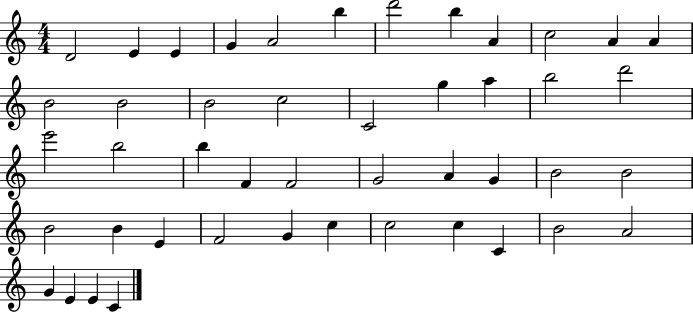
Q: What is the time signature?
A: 4/4